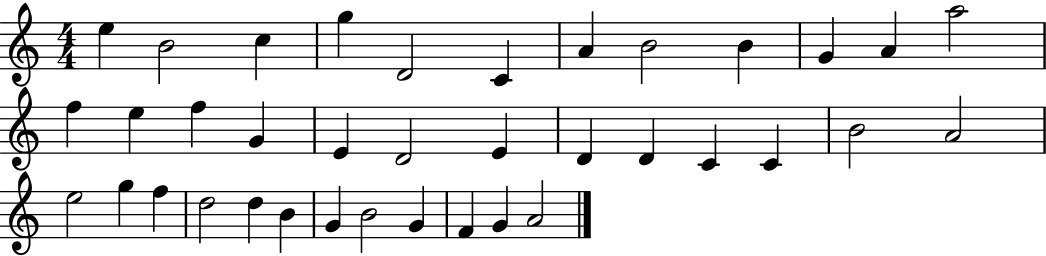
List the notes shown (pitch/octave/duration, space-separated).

E5/q B4/h C5/q G5/q D4/h C4/q A4/q B4/h B4/q G4/q A4/q A5/h F5/q E5/q F5/q G4/q E4/q D4/h E4/q D4/q D4/q C4/q C4/q B4/h A4/h E5/h G5/q F5/q D5/h D5/q B4/q G4/q B4/h G4/q F4/q G4/q A4/h